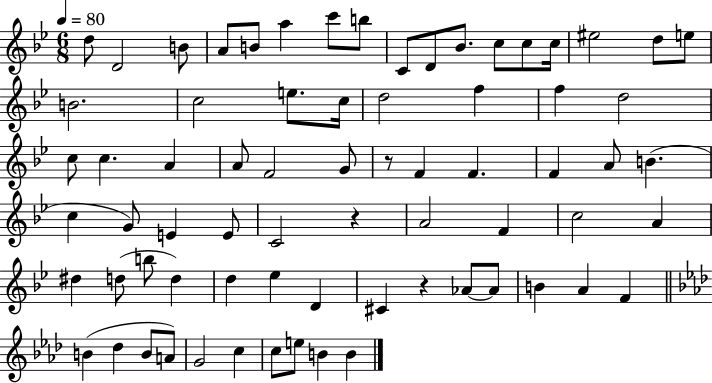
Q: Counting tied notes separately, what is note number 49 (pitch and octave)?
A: D5